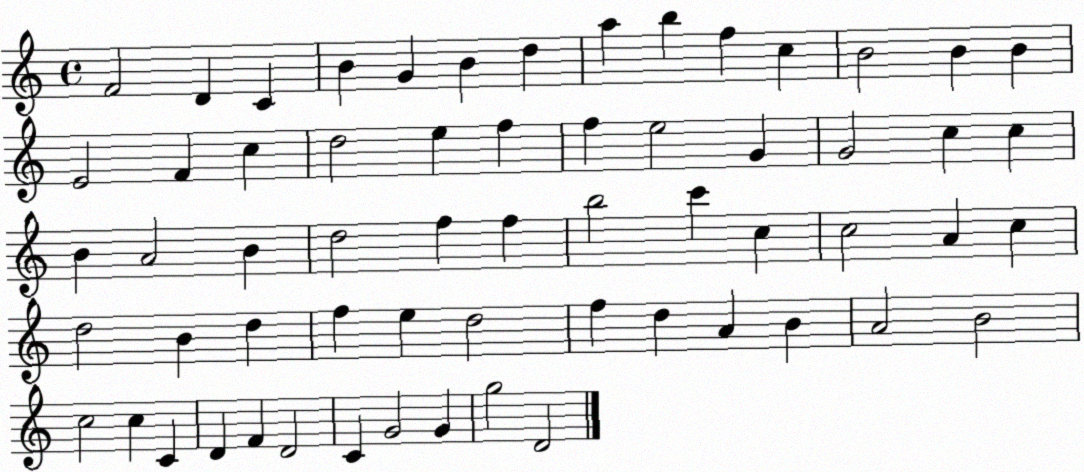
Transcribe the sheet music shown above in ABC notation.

X:1
T:
M:C
L:1/8
K:C
F4 D2 C2 | B2 G2 B2 d2 | a2 b2 f2 c2 | B4 B2 B2 |
E4 F2 c2 | d4 e2 f2 | f2 e4 G2 | G4 c2 c2 |
B2 A4 B2 | d4 f2 f2 | b4 c'2 c2 | c4 A2 c2 |
d4 B2 d2 | f2 e2 d4 | f2 d2 A2 B2 | A4 B4 |
c4 c2 C2 | D2 F2 D4 | C2 G4 G2 | g4 D4 |]